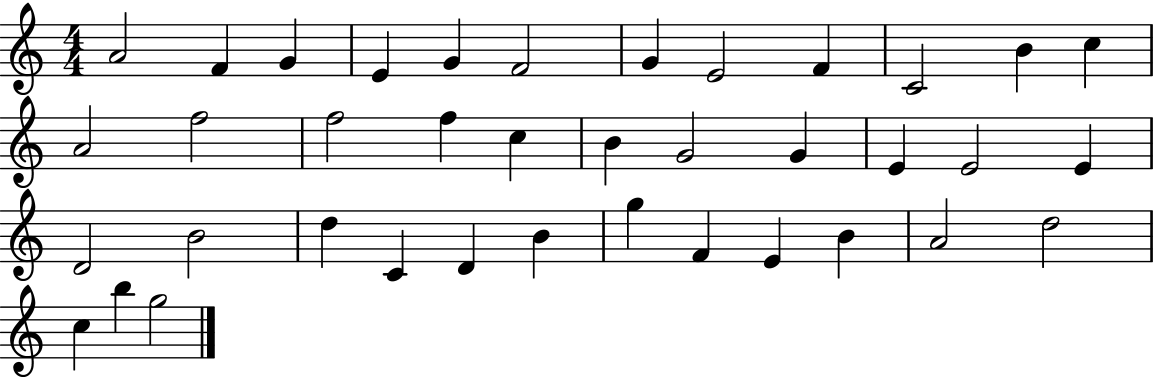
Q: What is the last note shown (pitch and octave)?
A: G5